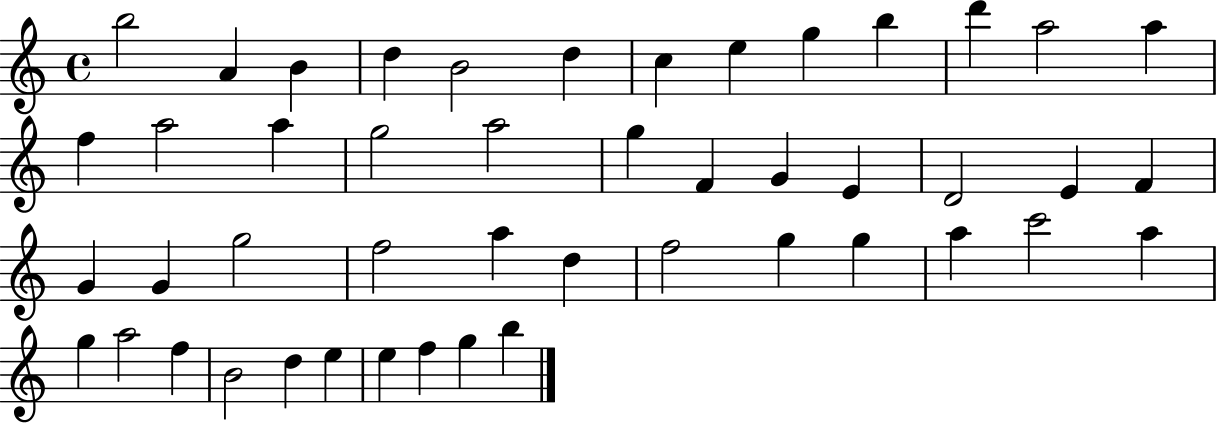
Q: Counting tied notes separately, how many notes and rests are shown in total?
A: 47